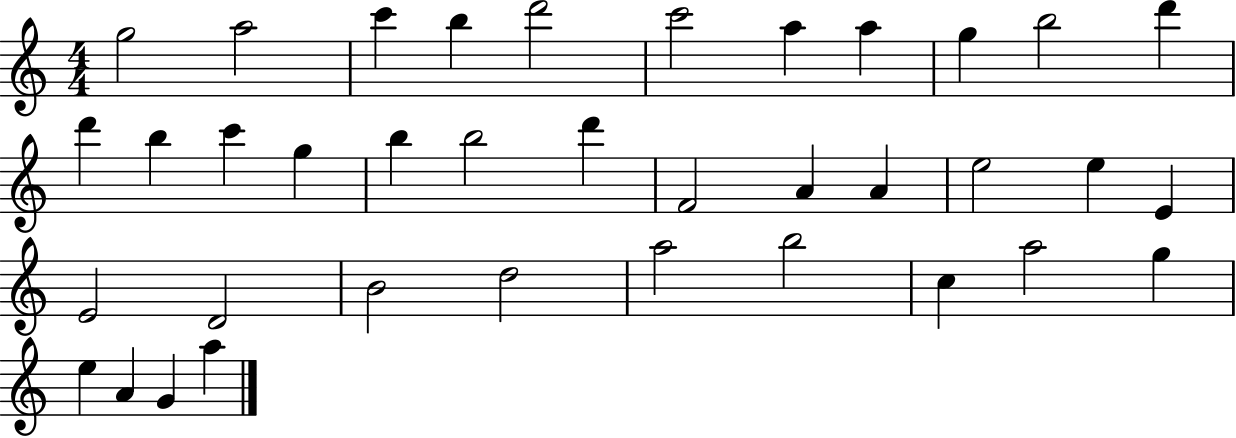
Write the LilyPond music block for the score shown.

{
  \clef treble
  \numericTimeSignature
  \time 4/4
  \key c \major
  g''2 a''2 | c'''4 b''4 d'''2 | c'''2 a''4 a''4 | g''4 b''2 d'''4 | \break d'''4 b''4 c'''4 g''4 | b''4 b''2 d'''4 | f'2 a'4 a'4 | e''2 e''4 e'4 | \break e'2 d'2 | b'2 d''2 | a''2 b''2 | c''4 a''2 g''4 | \break e''4 a'4 g'4 a''4 | \bar "|."
}